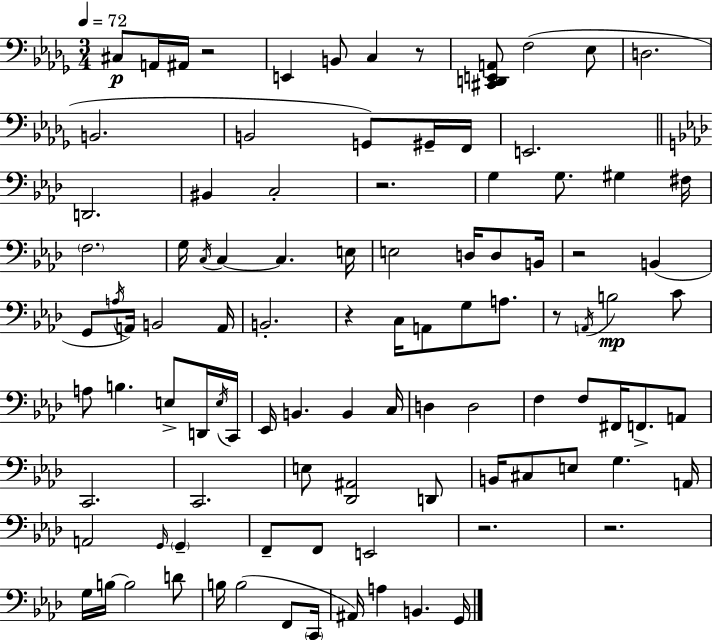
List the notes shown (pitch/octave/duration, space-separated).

C#3/e A2/s A#2/s R/h E2/q B2/e C3/q R/e [C#2,D2,E2,A2]/e F3/h Eb3/e D3/h. B2/h. B2/h G2/e G#2/s F2/s E2/h. D2/h. B#2/q C3/h R/h. G3/q G3/e. G#3/q F#3/s F3/h. G3/s {C3/s} C3/q C3/q. E3/s E3/h D3/s D3/e B2/s R/h B2/q G2/e {A3/s} A2/s B2/h A2/s B2/h. R/q C3/s A2/e G3/e A3/e. R/e {A2/s} B3/h C4/e A3/e B3/q. E3/e D2/s {E3/s} C2/s Eb2/s B2/q. B2/q C3/s D3/q D3/h F3/q F3/e F#2/s F2/e. A2/e C2/h. C2/h. E3/e [Db2,A#2]/h D2/e B2/s C#3/e E3/e G3/q. A2/s A2/h {G2/s} G2/q F2/e F2/e E2/h R/h. R/h. G3/s B3/s B3/h D4/e B3/s B3/h F2/e C2/s A#2/s A3/q B2/q. G2/s